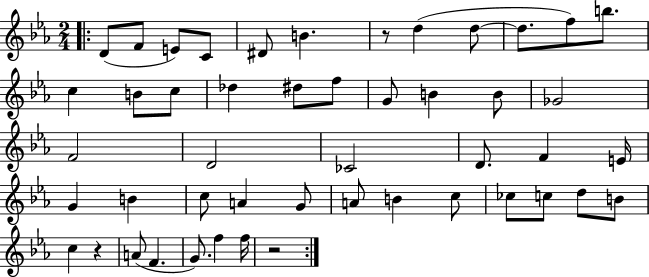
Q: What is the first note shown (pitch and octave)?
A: D4